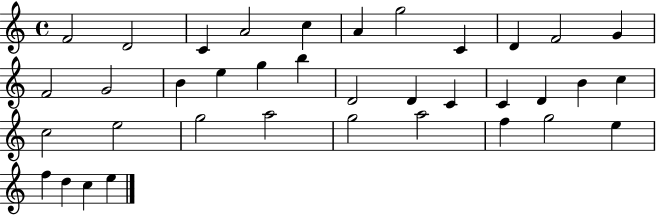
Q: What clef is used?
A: treble